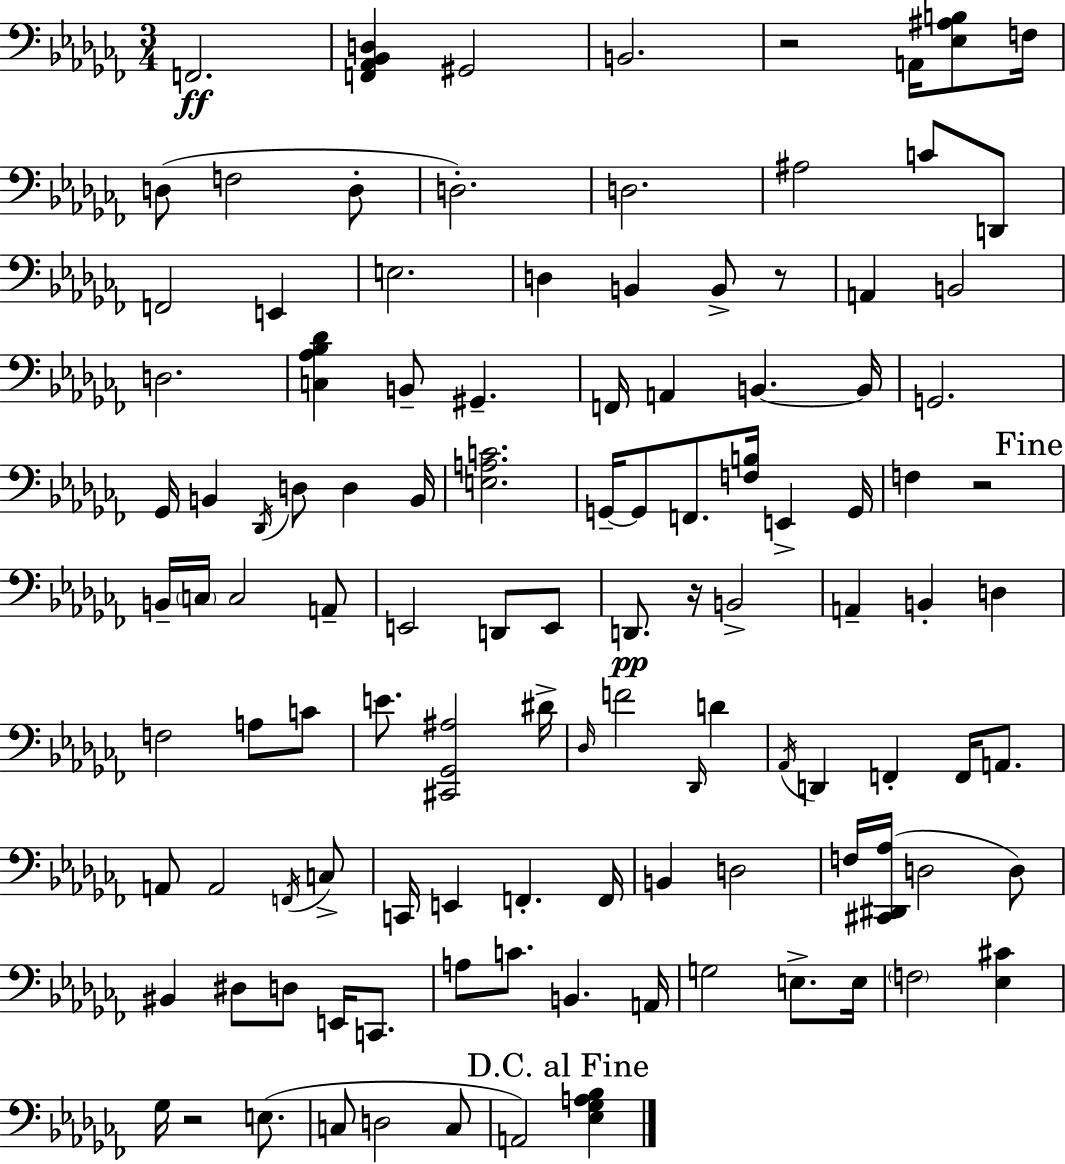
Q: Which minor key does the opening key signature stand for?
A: Ab minor